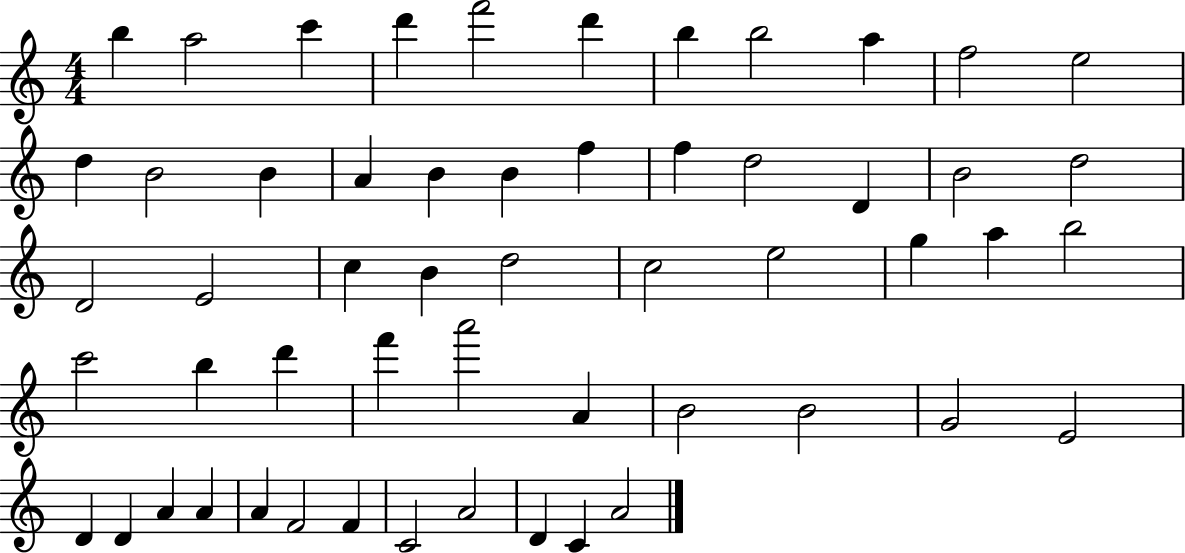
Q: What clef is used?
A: treble